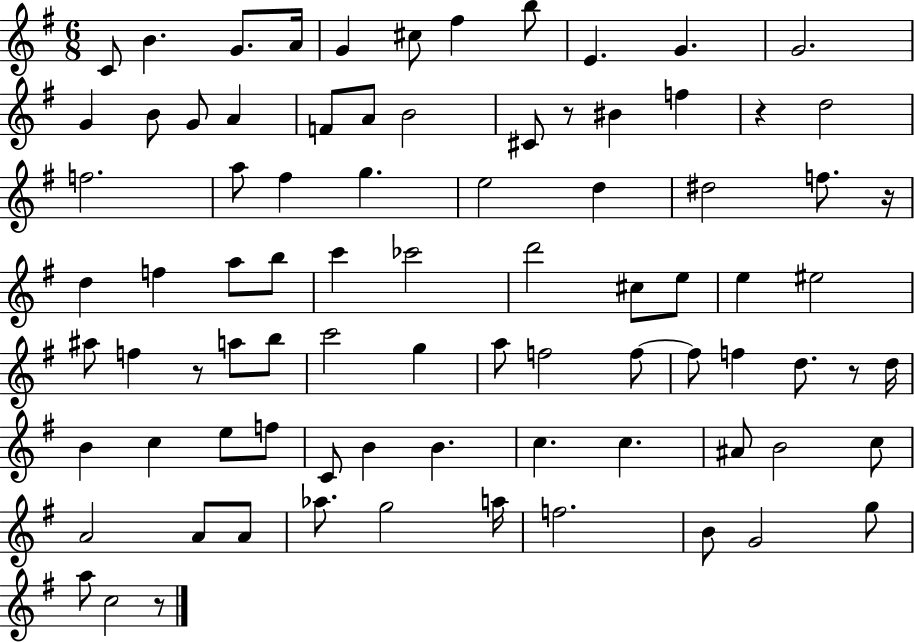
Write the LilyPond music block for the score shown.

{
  \clef treble
  \numericTimeSignature
  \time 6/8
  \key g \major
  c'8 b'4. g'8. a'16 | g'4 cis''8 fis''4 b''8 | e'4. g'4. | g'2. | \break g'4 b'8 g'8 a'4 | f'8 a'8 b'2 | cis'8 r8 bis'4 f''4 | r4 d''2 | \break f''2. | a''8 fis''4 g''4. | e''2 d''4 | dis''2 f''8. r16 | \break d''4 f''4 a''8 b''8 | c'''4 ces'''2 | d'''2 cis''8 e''8 | e''4 eis''2 | \break ais''8 f''4 r8 a''8 b''8 | c'''2 g''4 | a''8 f''2 f''8~ | f''8 f''4 d''8. r8 d''16 | \break b'4 c''4 e''8 f''8 | c'8 b'4 b'4. | c''4. c''4. | ais'8 b'2 c''8 | \break a'2 a'8 a'8 | aes''8. g''2 a''16 | f''2. | b'8 g'2 g''8 | \break a''8 c''2 r8 | \bar "|."
}